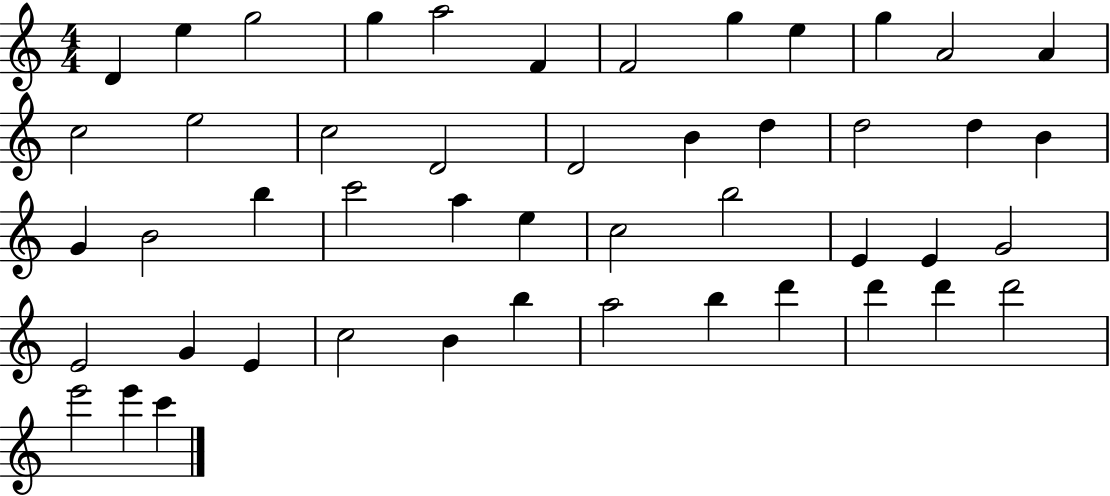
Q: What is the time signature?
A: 4/4